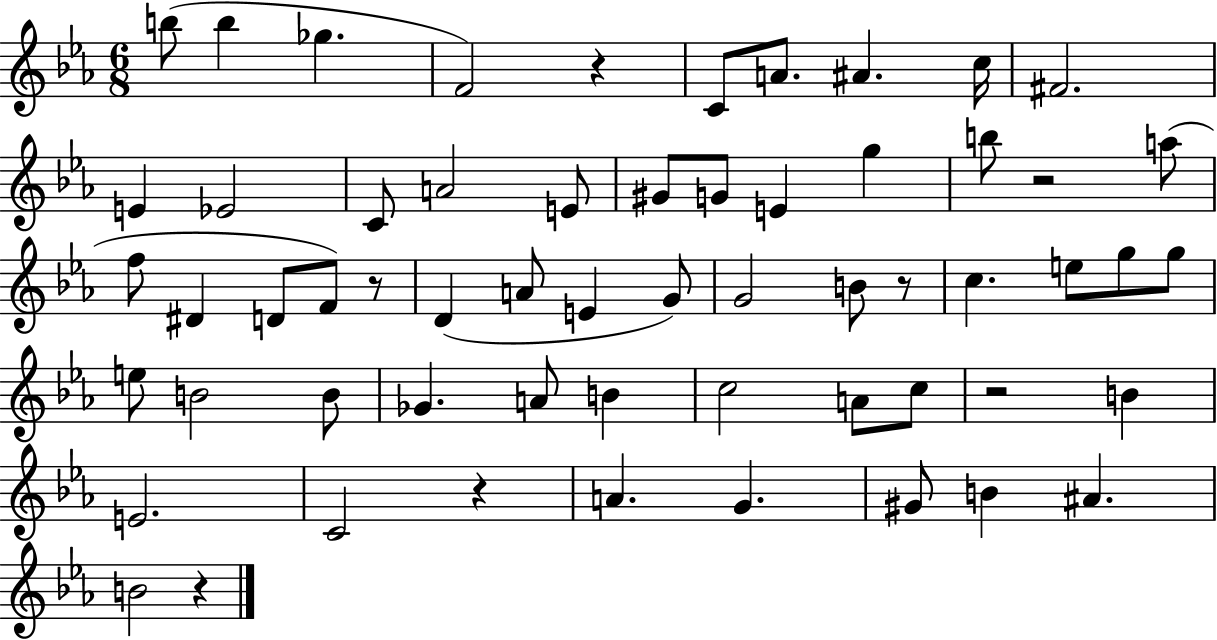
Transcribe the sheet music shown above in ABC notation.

X:1
T:
M:6/8
L:1/8
K:Eb
(=b =b2 _g3 | F4) z2 | C =A3/2 ^A3 c/2 | ^F6 |
=E2 _E4 | C =A4 =E | ^G =G =E2 =g2 | =b z4 (=a |
f ^D2 =D F) z | (D2 =A =E2 G) | G4 =B z | c3 =e g g |
=e =B4 =B | _G3 =A =B2 | c4 =A c | z4 =B2 |
=E6 | C4 z2 | =A3 G3 | ^G =B2 ^A3 |
=B4 z2 |]